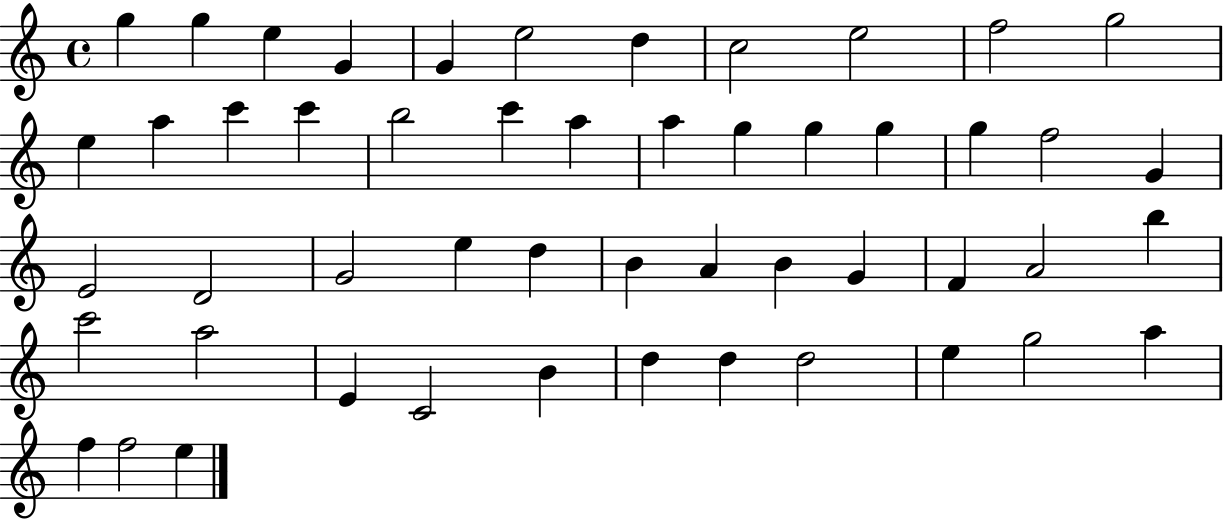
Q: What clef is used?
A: treble